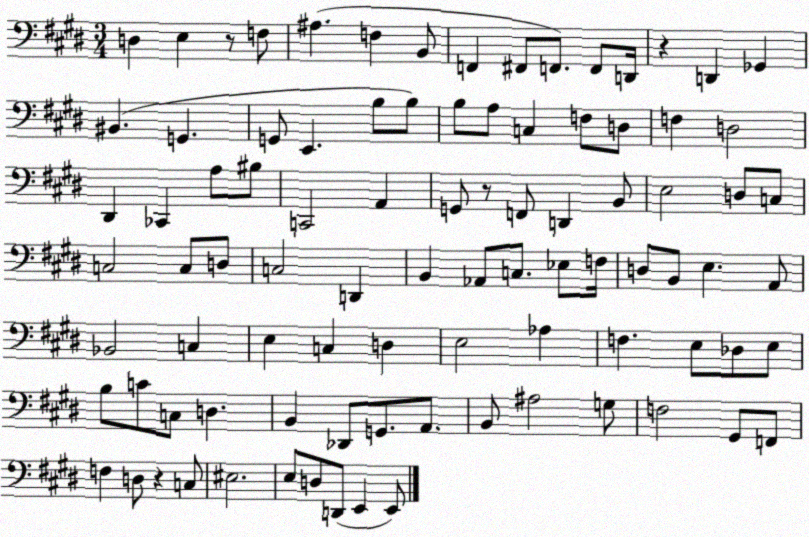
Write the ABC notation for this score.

X:1
T:
M:3/4
L:1/8
K:E clef=bass
=D,2 E,2 z =F, | (^A,3 =F,2 B,, | =F,,2 ^F,, =F,,3/2) =F,, =D,,/2 | z2 =D,,2 _G,,2 |
(^B,,3 =G,,3 | =G,, E,,3 B, B,) | B, A, =C,2 =F, =D, | =F,2 =D,4 |
D,,2 _C,,2 A, ^B, | =C,,4 A,,2 | =G,, z =F,, =D,,2 B,, | E,4 =D, =C, |
=C,4 =C, =D, | =C,4 =D,,2 | B,,2 _A,, =C,3/2 _E, =F,/2 | =D, B,, E,3 A,, |
_B,,4 =C,2 | E,2 =C,2 =D,2 | E,4 _A,2 | =F,3 E, _D, E, |
B, =C =C, =D,3 | B,,2 _D,, =G,,3/2 A,,3/2 | B,, ^A,4 =G, | =F,4 G,, =F,, |
=F,2 =D, z2 =C, | ^E,6 | E, =D, (=D,, E,,2 E,,) |]